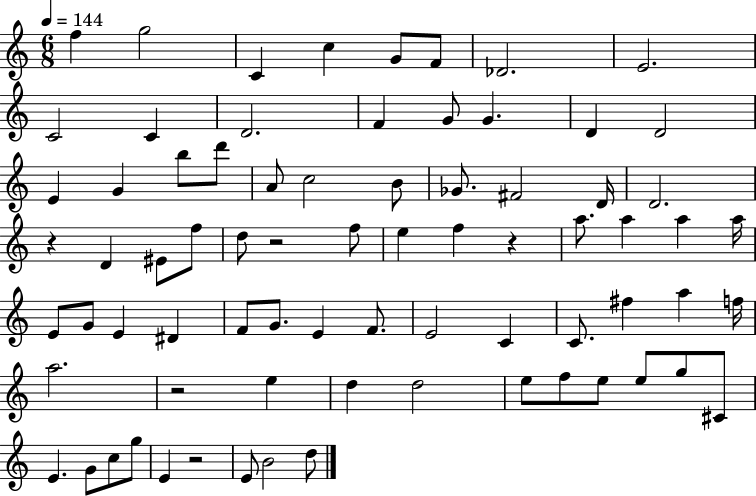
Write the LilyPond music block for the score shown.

{
  \clef treble
  \numericTimeSignature
  \time 6/8
  \key c \major
  \tempo 4 = 144
  f''4 g''2 | c'4 c''4 g'8 f'8 | des'2. | e'2. | \break c'2 c'4 | d'2. | f'4 g'8 g'4. | d'4 d'2 | \break e'4 g'4 b''8 d'''8 | a'8 c''2 b'8 | ges'8. fis'2 d'16 | d'2. | \break r4 d'4 eis'8 f''8 | d''8 r2 f''8 | e''4 f''4 r4 | a''8. a''4 a''4 a''16 | \break e'8 g'8 e'4 dis'4 | f'8 g'8. e'4 f'8. | e'2 c'4 | c'8. fis''4 a''4 f''16 | \break a''2. | r2 e''4 | d''4 d''2 | e''8 f''8 e''8 e''8 g''8 cis'8 | \break e'4. g'8 c''8 g''8 | e'4 r2 | e'8 b'2 d''8 | \bar "|."
}